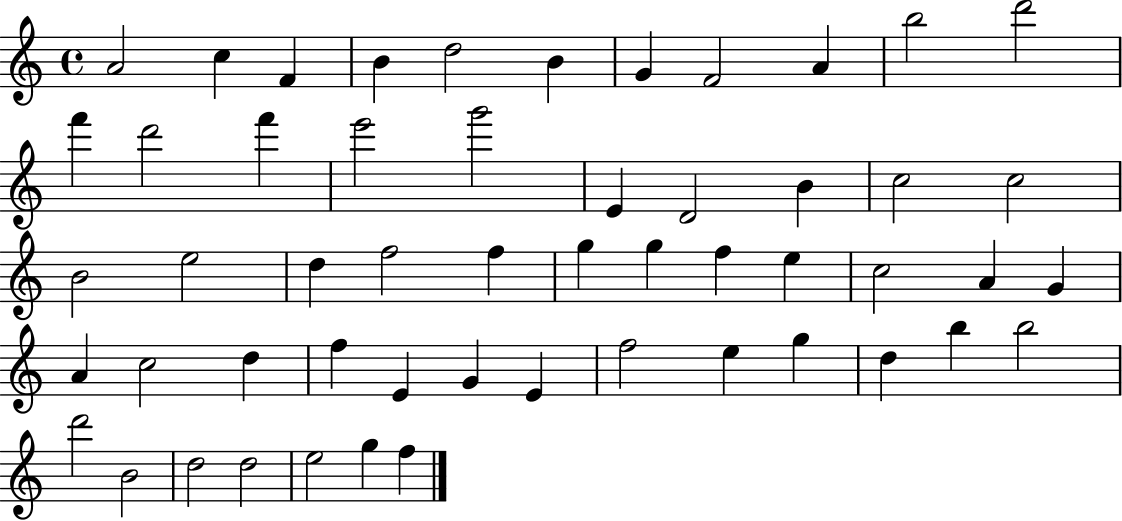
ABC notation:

X:1
T:
M:C
L:1/8
K:C
A4 c2 F2 | B2 d4 B2 | G2 F4 A2 | b4 d'4 |
f'2 d'4 f'2 | e'4 g'4 | E2 D4 B2 | c4 c4 |
B4 e4 | d2 f4 f2 | g2 g2 f2 e2 | c4 A2 G2 |
A2 c4 d2 | f2 E2 G2 E2 | f4 e2 g2 | d2 b2 b4 |
d'4 B4 | d4 d4 | e4 g2 f2 |]